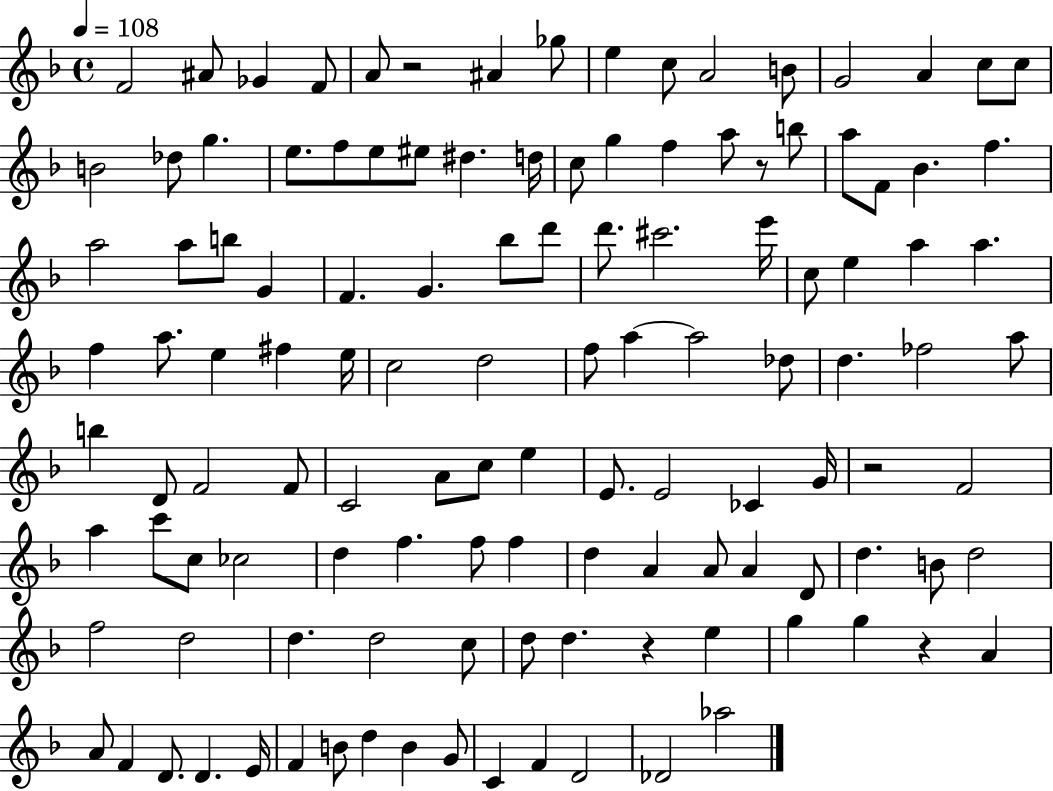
{
  \clef treble
  \time 4/4
  \defaultTimeSignature
  \key f \major
  \tempo 4 = 108
  f'2 ais'8 ges'4 f'8 | a'8 r2 ais'4 ges''8 | e''4 c''8 a'2 b'8 | g'2 a'4 c''8 c''8 | \break b'2 des''8 g''4. | e''8. f''8 e''8 eis''8 dis''4. d''16 | c''8 g''4 f''4 a''8 r8 b''8 | a''8 f'8 bes'4. f''4. | \break a''2 a''8 b''8 g'4 | f'4. g'4. bes''8 d'''8 | d'''8. cis'''2. e'''16 | c''8 e''4 a''4 a''4. | \break f''4 a''8. e''4 fis''4 e''16 | c''2 d''2 | f''8 a''4~ a''2 des''8 | d''4. fes''2 a''8 | \break b''4 d'8 f'2 f'8 | c'2 a'8 c''8 e''4 | e'8. e'2 ces'4 g'16 | r2 f'2 | \break a''4 c'''8 c''8 ces''2 | d''4 f''4. f''8 f''4 | d''4 a'4 a'8 a'4 d'8 | d''4. b'8 d''2 | \break f''2 d''2 | d''4. d''2 c''8 | d''8 d''4. r4 e''4 | g''4 g''4 r4 a'4 | \break a'8 f'4 d'8. d'4. e'16 | f'4 b'8 d''4 b'4 g'8 | c'4 f'4 d'2 | des'2 aes''2 | \break \bar "|."
}